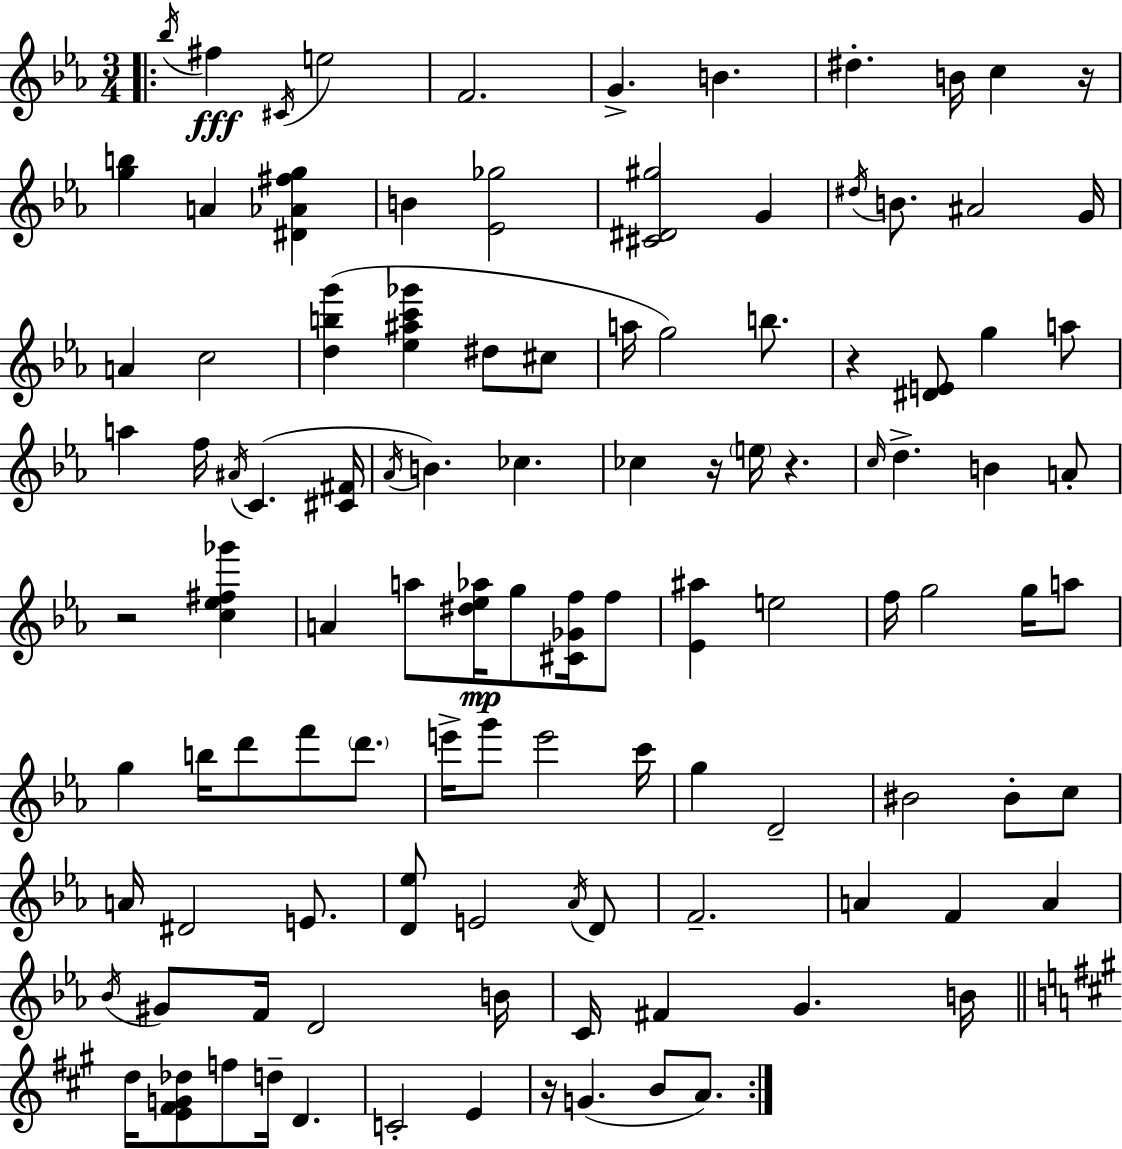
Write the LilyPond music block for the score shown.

{
  \clef treble
  \numericTimeSignature
  \time 3/4
  \key c \minor
  \repeat volta 2 { \bar ".|:" \acciaccatura { bes''16 }\fff fis''4 \acciaccatura { cis'16 } e''2 | f'2. | g'4.-> b'4. | dis''4.-. b'16 c''4 r16 | \break <g'' b''>4 a'4 <dis' aes' fis'' g''>4 | b'4 <ees' ges''>2 | <cis' dis' gis''>2 g'4 | \acciaccatura { dis''16 } b'8. ais'2 g'16 | \break a'4 c''2 | <d'' b'' g'''>4( <ees'' ais'' c''' ges'''>4 dis''8 cis''8 | a''16 g''2) b''8. | r4 <dis' e'>8 g''4 a''8 | \break a''4 f''16 \acciaccatura { ais'16 } c'4.( <cis' fis'>16 | \acciaccatura { aes'16 } b'4.) ces''4. | ces''4 r16 \parenthesize e''16 r4. | \grace { c''16 } d''4.-> b'4 a'8-. | \break r2 <c'' ees'' fis'' ges'''>4 | a'4 a''8 <dis'' ees'' aes''>16\mp g''8 <cis' ges' f''>16 f''8 | <ees' ais''>4 e''2 | f''16 g''2 g''16 a''8 | \break g''4 b''16 d'''8 f'''8 \parenthesize d'''8. | e'''16-> g'''8 e'''2 c'''16 | g''4 d'2-- | bis'2 bis'8-. c''8 | \break a'16 dis'2 e'8. | <d' ees''>8 e'2 \acciaccatura { aes'16 } d'8 | f'2.-- | a'4 f'4 a'4 | \break \acciaccatura { bes'16 } gis'8 f'16 d'2 b'16 | c'16 fis'4 g'4. b'16 | \bar "||" \break \key a \major d''16 <e' fis' g' des''>8 f''8 d''16-- d'4. | c'2-. e'4 | r16 g'4.( b'8 a'8.) | }
}